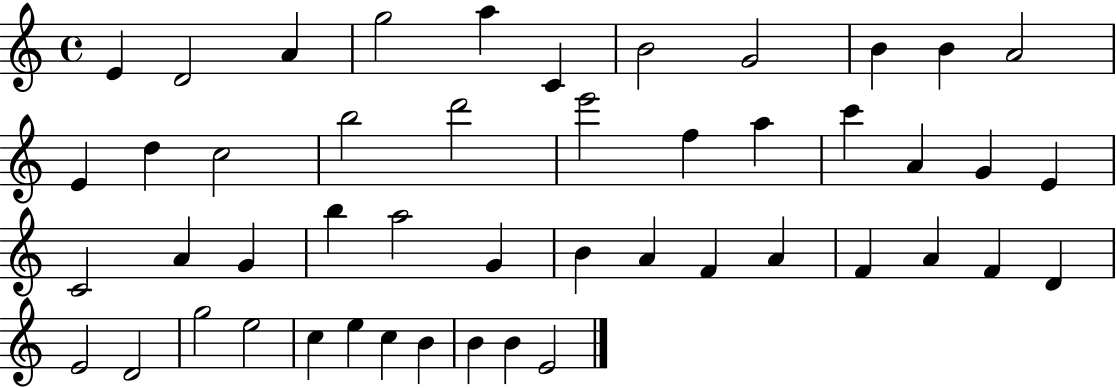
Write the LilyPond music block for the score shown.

{
  \clef treble
  \time 4/4
  \defaultTimeSignature
  \key c \major
  e'4 d'2 a'4 | g''2 a''4 c'4 | b'2 g'2 | b'4 b'4 a'2 | \break e'4 d''4 c''2 | b''2 d'''2 | e'''2 f''4 a''4 | c'''4 a'4 g'4 e'4 | \break c'2 a'4 g'4 | b''4 a''2 g'4 | b'4 a'4 f'4 a'4 | f'4 a'4 f'4 d'4 | \break e'2 d'2 | g''2 e''2 | c''4 e''4 c''4 b'4 | b'4 b'4 e'2 | \break \bar "|."
}